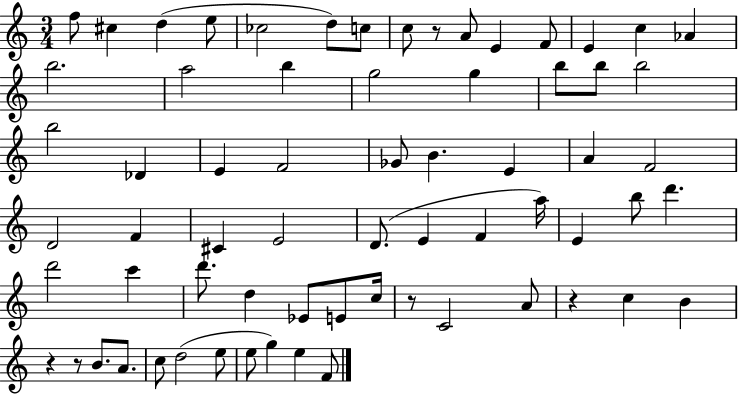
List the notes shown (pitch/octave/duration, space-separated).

F5/e C#5/q D5/q E5/e Cb5/h D5/e C5/e C5/e R/e A4/e E4/q F4/e E4/q C5/q Ab4/q B5/h. A5/h B5/q G5/h G5/q B5/e B5/e B5/h B5/h Db4/q E4/q F4/h Gb4/e B4/q. E4/q A4/q F4/h D4/h F4/q C#4/q E4/h D4/e. E4/q F4/q A5/s E4/q B5/e D6/q. D6/h C6/q D6/e. D5/q Eb4/e E4/e C5/s R/e C4/h A4/e R/q C5/q B4/q R/q R/e B4/e. A4/e. C5/e D5/h E5/e E5/e G5/q E5/q F4/e